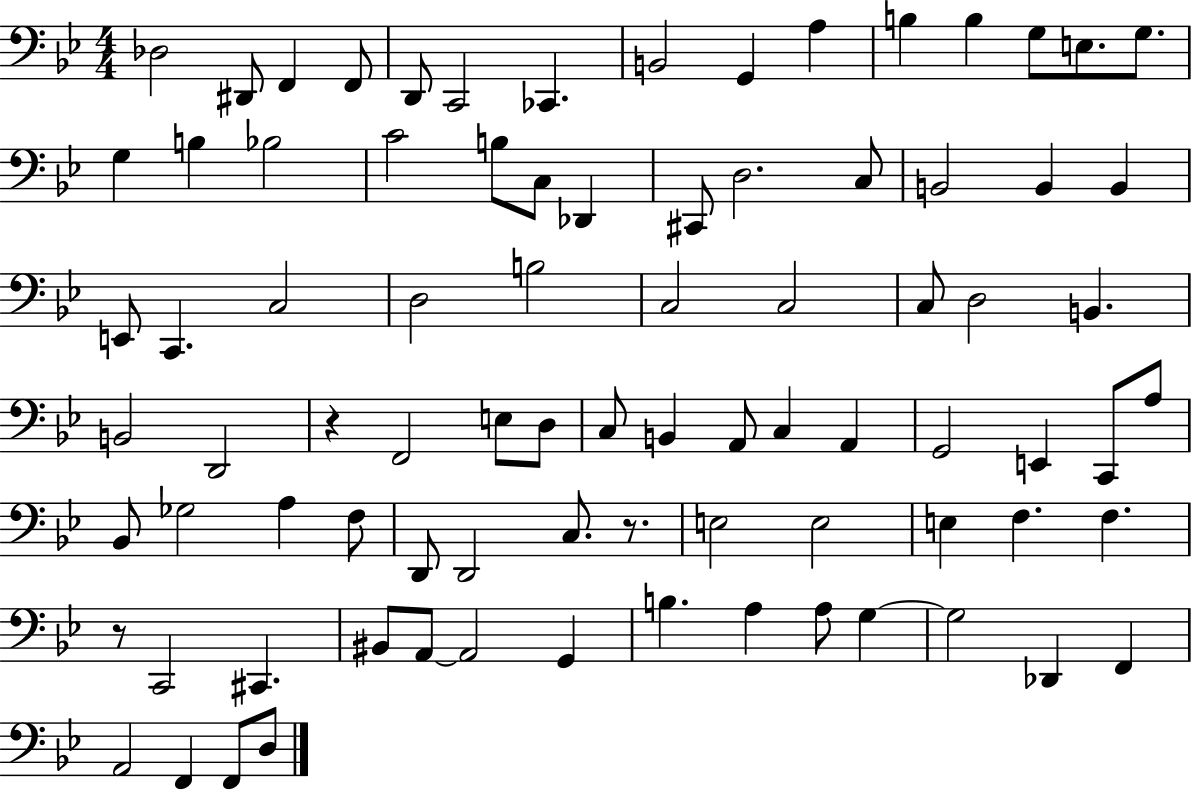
Db3/h D#2/e F2/q F2/e D2/e C2/h Cb2/q. B2/h G2/q A3/q B3/q B3/q G3/e E3/e. G3/e. G3/q B3/q Bb3/h C4/h B3/e C3/e Db2/q C#2/e D3/h. C3/e B2/h B2/q B2/q E2/e C2/q. C3/h D3/h B3/h C3/h C3/h C3/e D3/h B2/q. B2/h D2/h R/q F2/h E3/e D3/e C3/e B2/q A2/e C3/q A2/q G2/h E2/q C2/e A3/e Bb2/e Gb3/h A3/q F3/e D2/e D2/h C3/e. R/e. E3/h E3/h E3/q F3/q. F3/q. R/e C2/h C#2/q. B#2/e A2/e A2/h G2/q B3/q. A3/q A3/e G3/q G3/h Db2/q F2/q A2/h F2/q F2/e D3/e